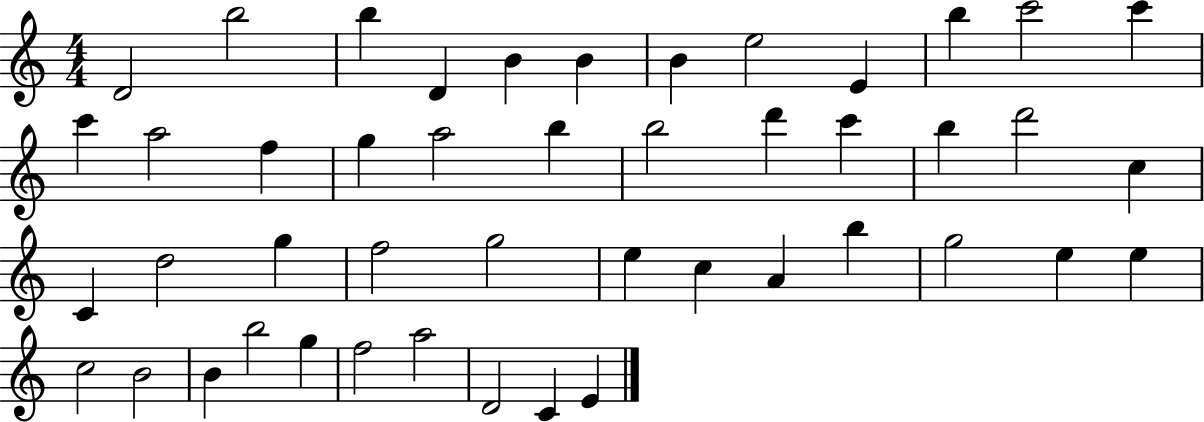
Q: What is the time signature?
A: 4/4